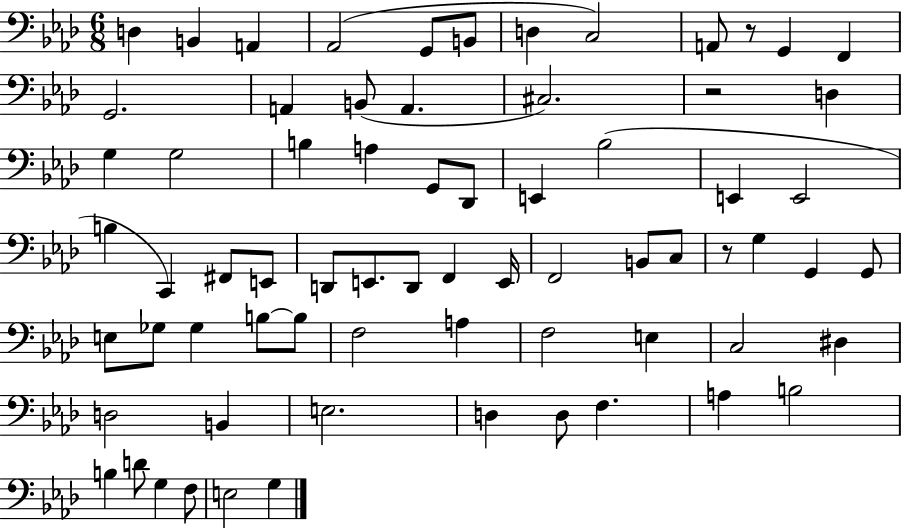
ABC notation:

X:1
T:
M:6/8
L:1/8
K:Ab clef=bass
=D,2 =B,,2 =A,,2 | (A,,4 G,, =B,, | =D,2 C,4) | =A,, z G,,2 F,,2 |
G,,6 | =A,,2 (=B,, =A,,3 | ^C,6) | z4 =D,2 |
G,2 G,4 | =B,2 =A,2 G,, D,, | =E,,2 (B,4 | =E,,2 =E,,4 |
=B,2 C,,2) ^F,, =E,, | =D,, =E,,3/2 =D,, F,,2 =E,,/2 | F,,4 =B,, C, | z G,2 G,,2 G,, |
=E, _G, _G,2 =B,- =B, | F,4 =A,2 | F,4 =E,2 | C,4 ^D,2 |
=D,4 =B,,2 | =E,6 | =D,2 =D, F,3 | =A,2 =B,4 |
=B,2 =D G,2 F, | =E,4 G,2 |]